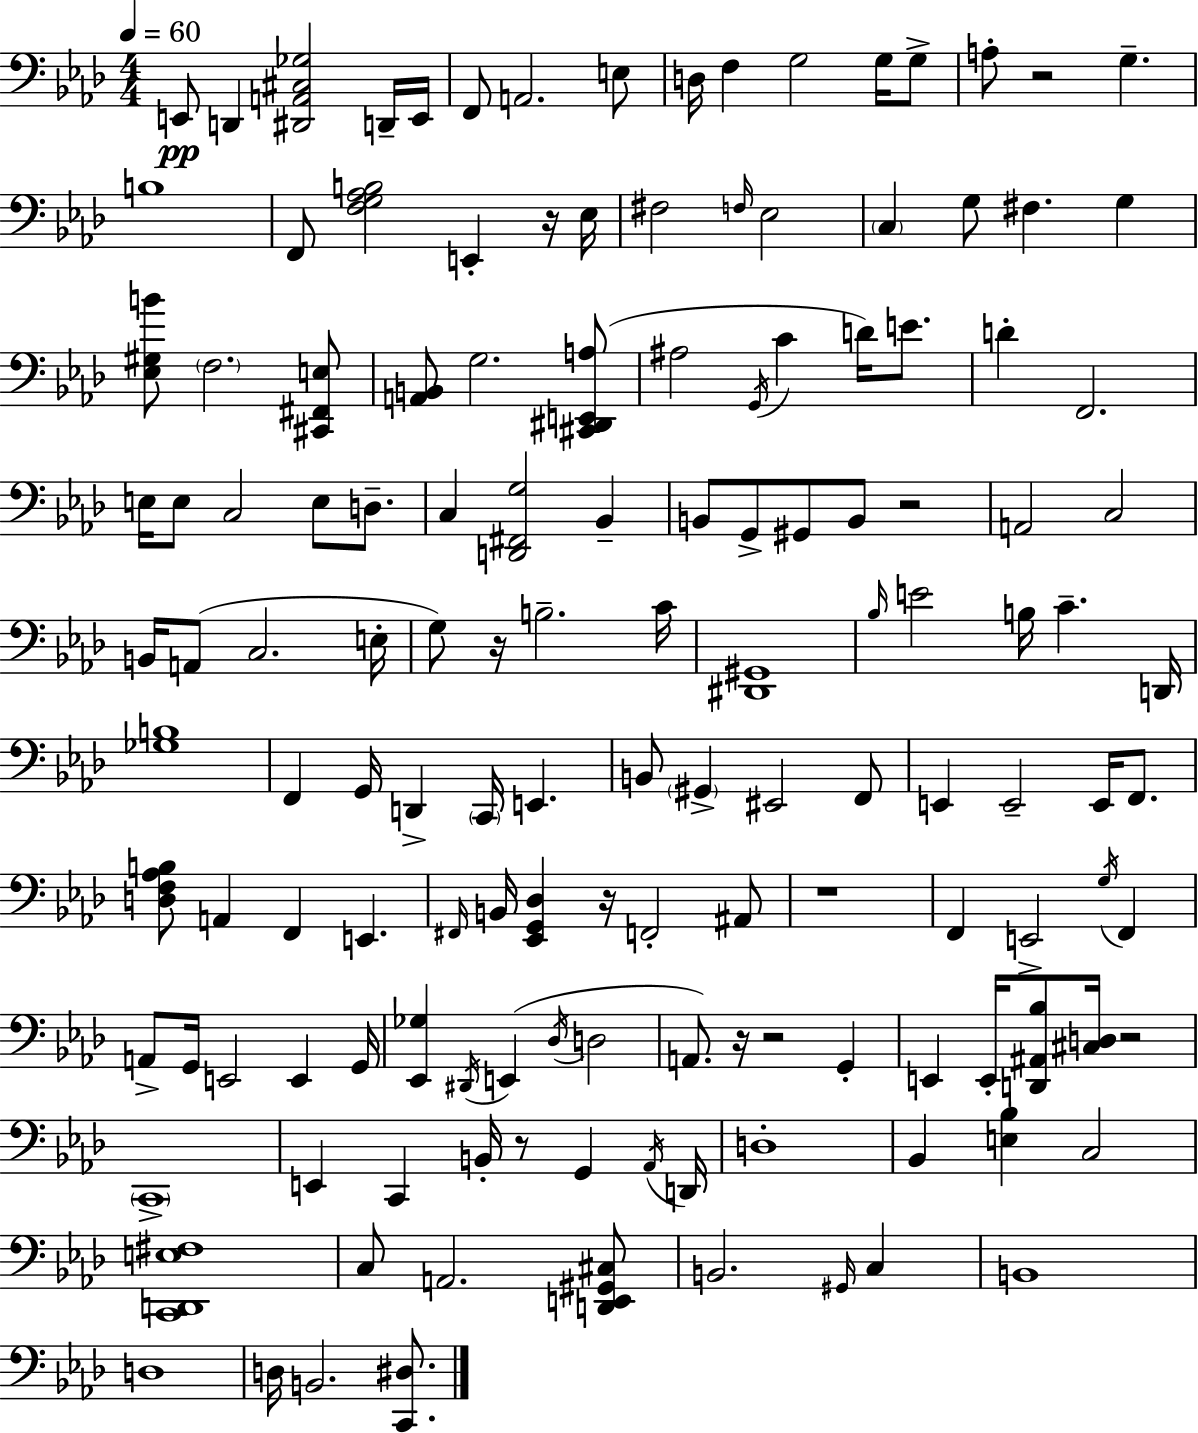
E2/e D2/q [D#2,A2,C#3,Gb3]/h D2/s E2/s F2/e A2/h. E3/e D3/s F3/q G3/h G3/s G3/e A3/e R/h G3/q. B3/w F2/e [F3,G3,Ab3,B3]/h E2/q R/s Eb3/s F#3/h {F3/s} Eb3/h C3/q G3/e F#3/q. G3/q [Eb3,G#3,B4]/e F3/h. [C#2,F#2,E3]/e [A2,B2]/e G3/h. [C#2,D#2,E2,A3]/e A#3/h {G2/s} C4/q D4/s E4/e. D4/q F2/h. E3/s E3/e C3/h E3/e D3/e. C3/q [D2,F#2,G3]/h Bb2/q B2/e G2/e G#2/e B2/e R/h A2/h C3/h B2/s A2/e C3/h. E3/s G3/e R/s B3/h. C4/s [D#2,G#2]/w {Bb3/s} E4/h B3/s C4/q. D2/s [Gb3,B3]/w F2/q G2/s D2/q C2/s E2/q. B2/e G#2/q E#2/h F2/e E2/q E2/h E2/s F2/e. [D3,F3,Ab3,B3]/e A2/q F2/q E2/q. {F#2/s} B2/s [Eb2,G2,Db3]/q R/s F2/h A#2/e R/w F2/q E2/h {G3/s} F2/q A2/e G2/s E2/h E2/q G2/s [Eb2,Gb3]/q {D#2/s} E2/q {Db3/s} D3/h A2/e. R/s R/h G2/q E2/q E2/s [D2,A#2,Bb3]/e [C#3,D3]/s R/h C2/w E2/q C2/q B2/s R/e G2/q {Ab2/s} D2/s D3/w Bb2/q [E3,Bb3]/q C3/h [C2,D2,E3,F#3]/w C3/e A2/h. [D2,E2,G#2,C#3]/e B2/h. {G#2/s} C3/q B2/w D3/w D3/s B2/h. [C2,D#3]/e.